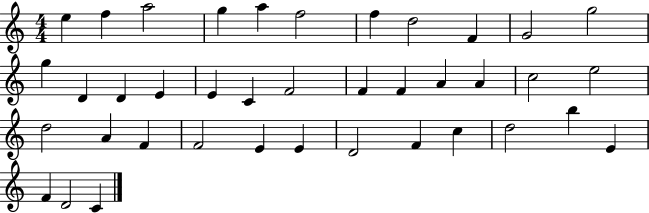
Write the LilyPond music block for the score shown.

{
  \clef treble
  \numericTimeSignature
  \time 4/4
  \key c \major
  e''4 f''4 a''2 | g''4 a''4 f''2 | f''4 d''2 f'4 | g'2 g''2 | \break g''4 d'4 d'4 e'4 | e'4 c'4 f'2 | f'4 f'4 a'4 a'4 | c''2 e''2 | \break d''2 a'4 f'4 | f'2 e'4 e'4 | d'2 f'4 c''4 | d''2 b''4 e'4 | \break f'4 d'2 c'4 | \bar "|."
}